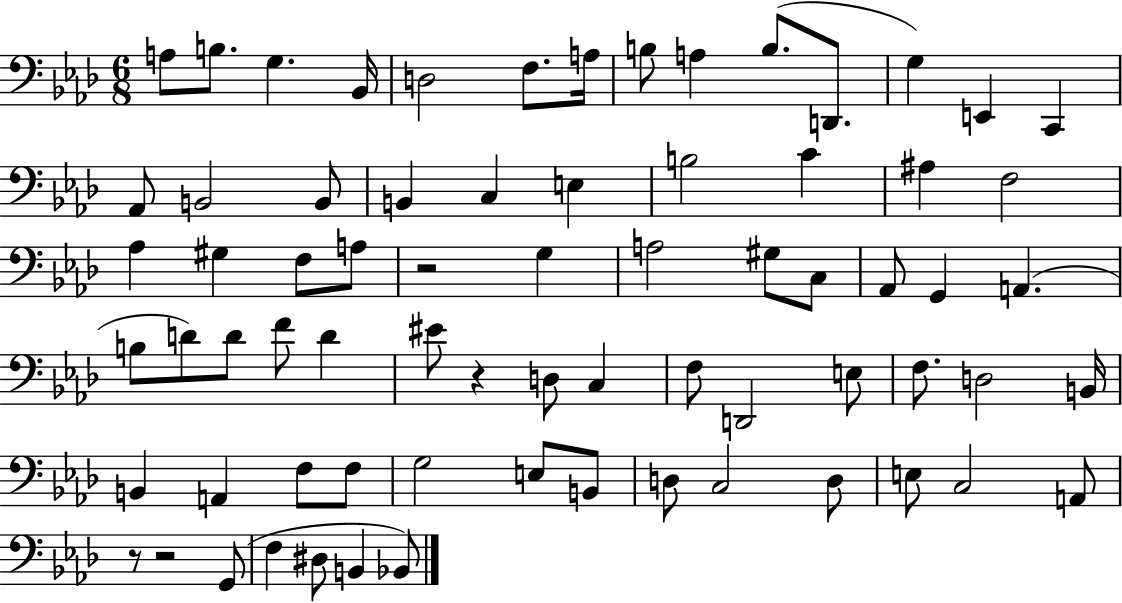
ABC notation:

X:1
T:
M:6/8
L:1/8
K:Ab clef=bass
=A, =B,3/2 G,3 _B,,/2 | =D,4 F,3/2 =A,/2 | =B, =A,2 (=B,3/2 =D,,3/2 | G,2) =E,,2 C,,2 |
A,, =B,,4 =B,, | =B,,2 C,2 =E,2 | =B,4 C2 | ^A,2 F,4 |
A,2 ^G,2 F, =A, | z4 G,2 | =A,4 ^G, C, | A,, G,,2 (=A,,3 |
=B, =D) =D F =D2 | ^E z2 =D, C,2 | F, =D,,4 =E, | F,3/2 =D,4 =B,,/2 |
=B,,2 =A,,2 F, F, | G,4 =E, =B,, | =D, C,4 =D, | =E, C,4 =A,, |
z z4 (G,, | F,2 ^D, =B,,2 _B,,) |]